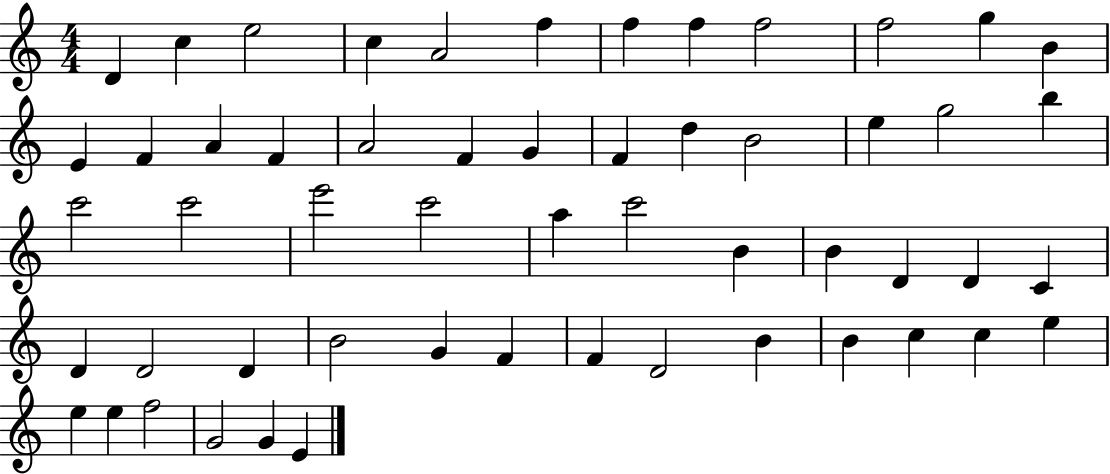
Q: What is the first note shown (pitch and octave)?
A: D4